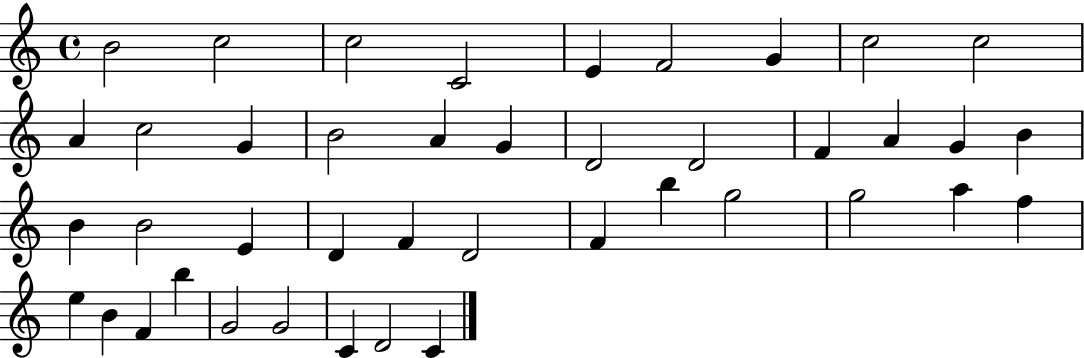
X:1
T:
M:C
L:1/8
K:C
B4 c4 | c4 C4 | E2 F4 G2 | c4 c4 |
A2 c4 G2 | B4 A2 G2 | D4 D4 | F2 A2 G2 B2 |
B2 B4 E2 | D2 F2 D4 | F2 b2 g4 | g4 a2 f2 |
e2 B2 F2 b2 | G4 G4 | C2 D4 C2 |]